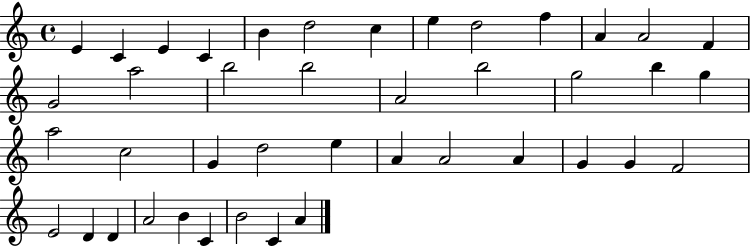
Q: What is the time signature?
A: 4/4